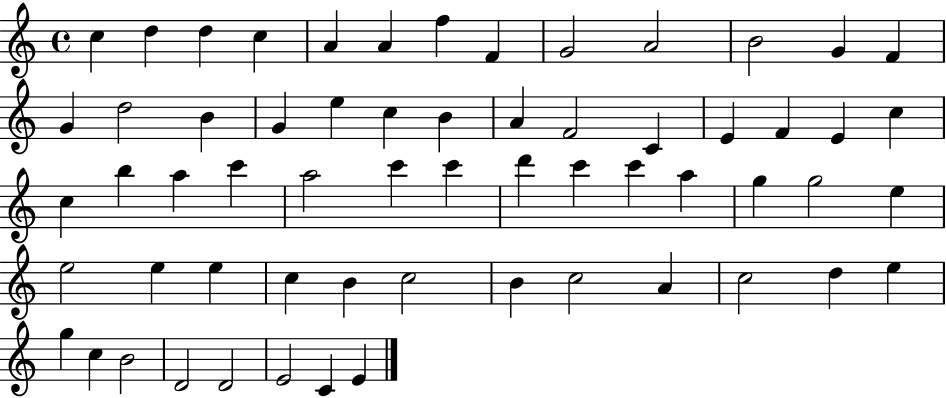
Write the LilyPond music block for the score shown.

{
  \clef treble
  \time 4/4
  \defaultTimeSignature
  \key c \major
  c''4 d''4 d''4 c''4 | a'4 a'4 f''4 f'4 | g'2 a'2 | b'2 g'4 f'4 | \break g'4 d''2 b'4 | g'4 e''4 c''4 b'4 | a'4 f'2 c'4 | e'4 f'4 e'4 c''4 | \break c''4 b''4 a''4 c'''4 | a''2 c'''4 c'''4 | d'''4 c'''4 c'''4 a''4 | g''4 g''2 e''4 | \break e''2 e''4 e''4 | c''4 b'4 c''2 | b'4 c''2 a'4 | c''2 d''4 e''4 | \break g''4 c''4 b'2 | d'2 d'2 | e'2 c'4 e'4 | \bar "|."
}